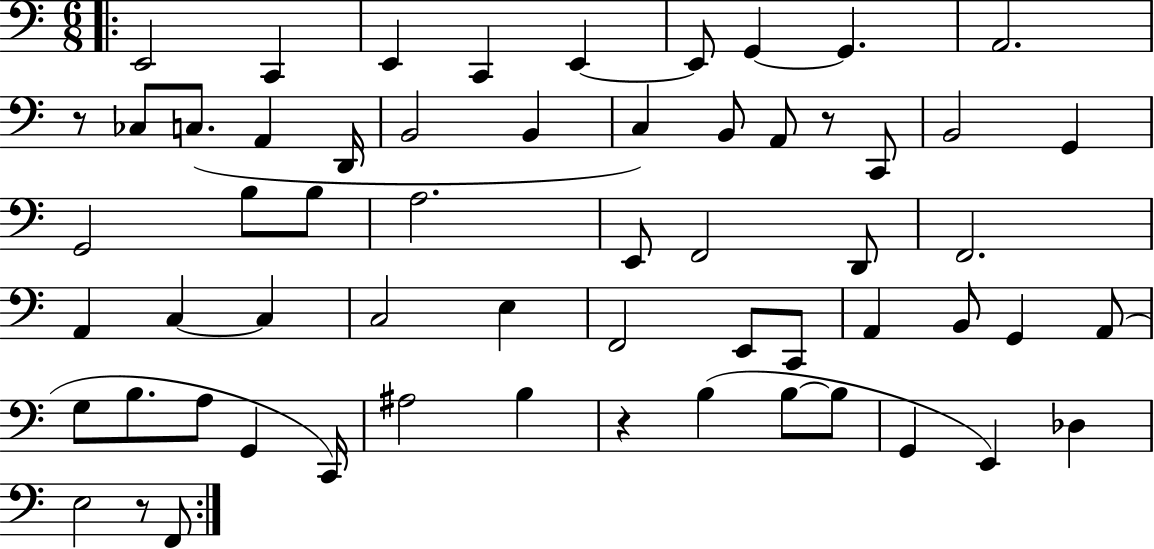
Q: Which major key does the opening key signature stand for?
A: C major